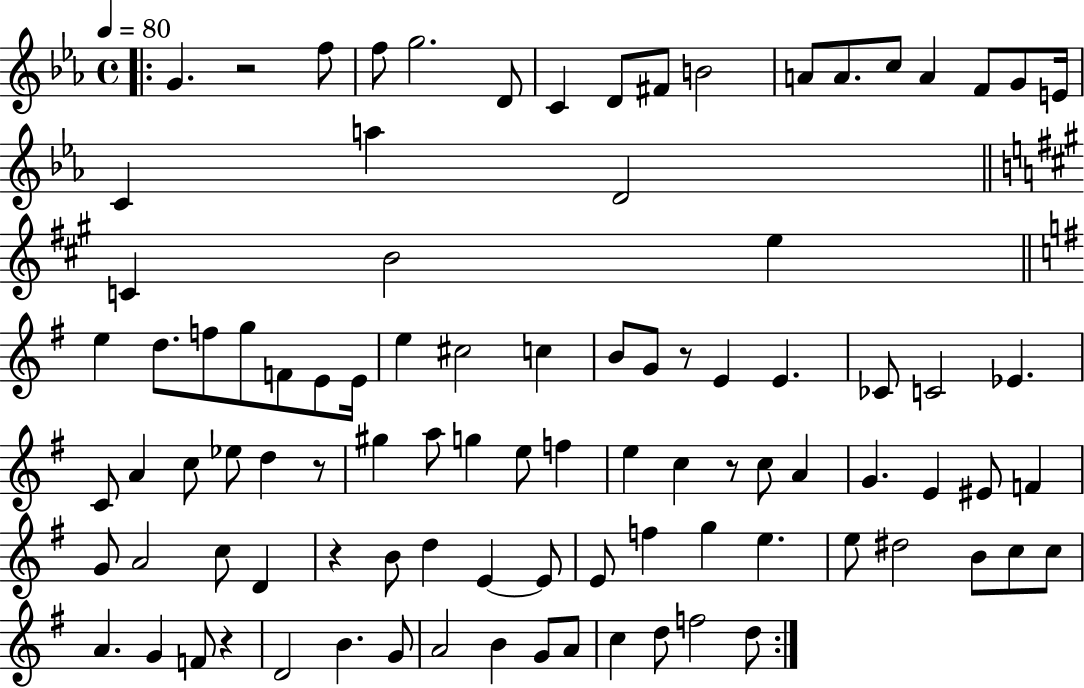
G4/q. R/h F5/e F5/e G5/h. D4/e C4/q D4/e F#4/e B4/h A4/e A4/e. C5/e A4/q F4/e G4/e E4/s C4/q A5/q D4/h C4/q B4/h E5/q E5/q D5/e. F5/e G5/e F4/e E4/e E4/s E5/q C#5/h C5/q B4/e G4/e R/e E4/q E4/q. Cb4/e C4/h Eb4/q. C4/e A4/q C5/e Eb5/e D5/q R/e G#5/q A5/e G5/q E5/e F5/q E5/q C5/q R/e C5/e A4/q G4/q. E4/q E#4/e F4/q G4/e A4/h C5/e D4/q R/q B4/e D5/q E4/q E4/e E4/e F5/q G5/q E5/q. E5/e D#5/h B4/e C5/e C5/e A4/q. G4/q F4/e R/q D4/h B4/q. G4/e A4/h B4/q G4/e A4/e C5/q D5/e F5/h D5/e